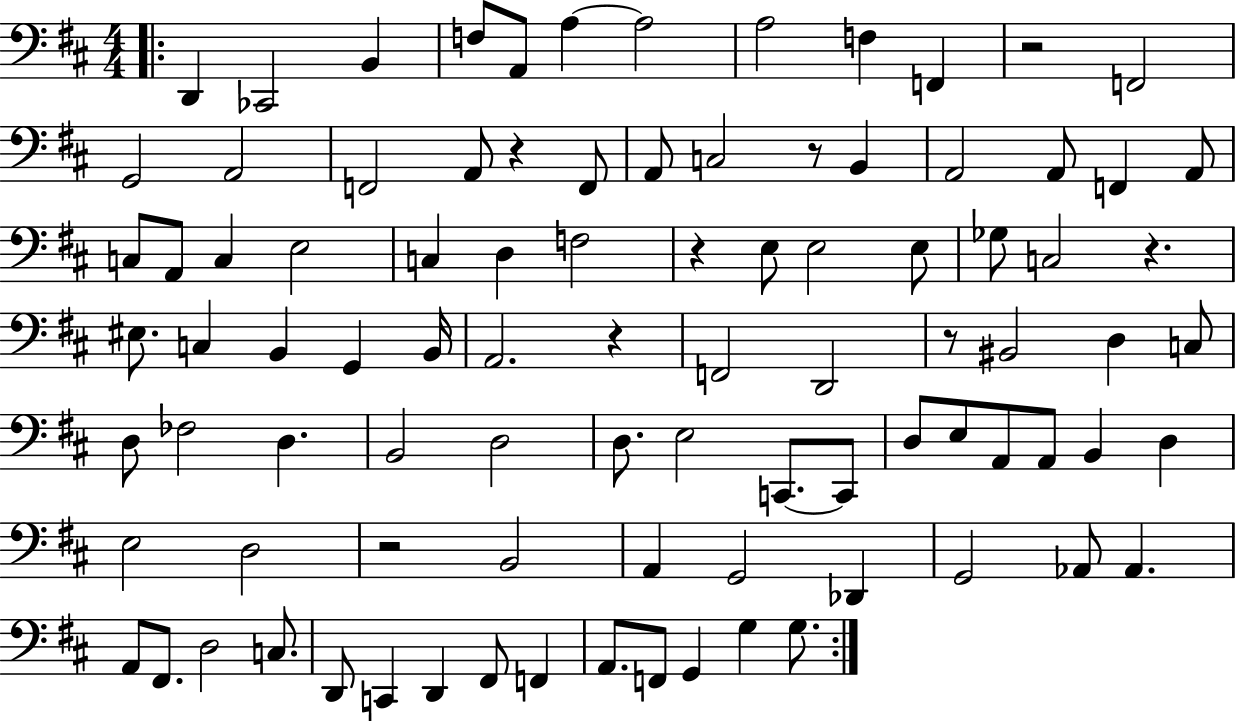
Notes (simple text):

D2/q Cb2/h B2/q F3/e A2/e A3/q A3/h A3/h F3/q F2/q R/h F2/h G2/h A2/h F2/h A2/e R/q F2/e A2/e C3/h R/e B2/q A2/h A2/e F2/q A2/e C3/e A2/e C3/q E3/h C3/q D3/q F3/h R/q E3/e E3/h E3/e Gb3/e C3/h R/q. E#3/e. C3/q B2/q G2/q B2/s A2/h. R/q F2/h D2/h R/e B#2/h D3/q C3/e D3/e Fb3/h D3/q. B2/h D3/h D3/e. E3/h C2/e. C2/e D3/e E3/e A2/e A2/e B2/q D3/q E3/h D3/h R/h B2/h A2/q G2/h Db2/q G2/h Ab2/e Ab2/q. A2/e F#2/e. D3/h C3/e. D2/e C2/q D2/q F#2/e F2/q A2/e. F2/e G2/q G3/q G3/e.